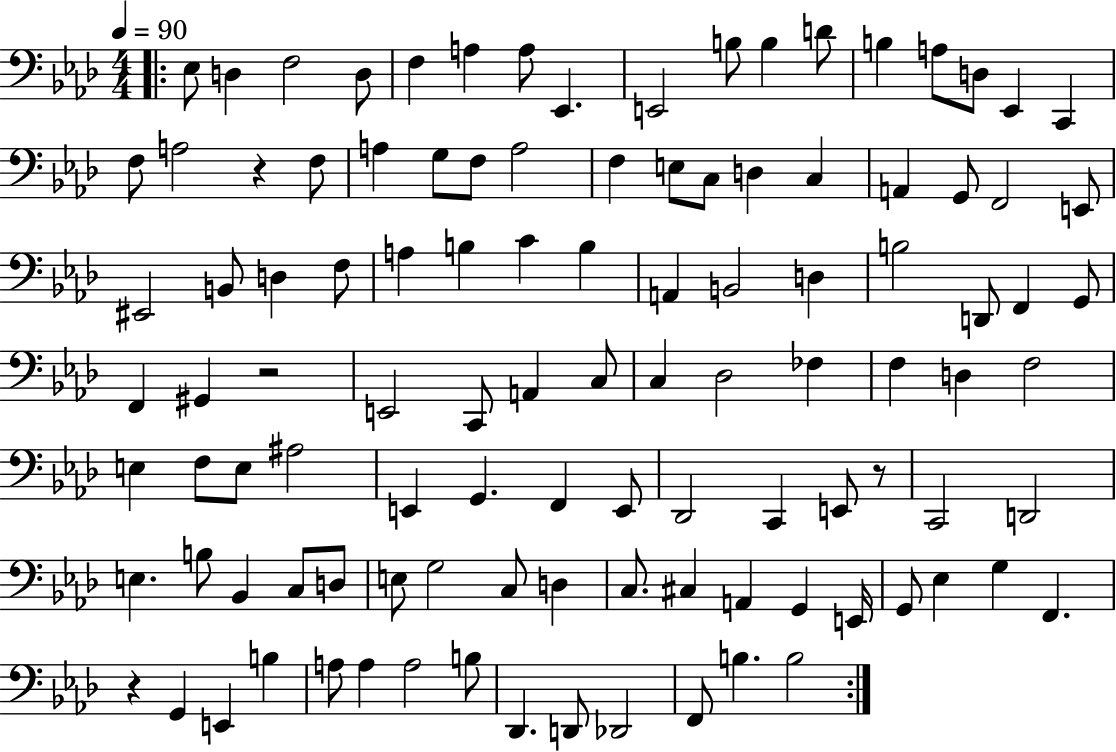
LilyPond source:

{
  \clef bass
  \numericTimeSignature
  \time 4/4
  \key aes \major
  \tempo 4 = 90
  \repeat volta 2 { \bar ".|:" ees8 d4 f2 d8 | f4 a4 a8 ees,4. | e,2 b8 b4 d'8 | b4 a8 d8 ees,4 c,4 | \break f8 a2 r4 f8 | a4 g8 f8 a2 | f4 e8 c8 d4 c4 | a,4 g,8 f,2 e,8 | \break eis,2 b,8 d4 f8 | a4 b4 c'4 b4 | a,4 b,2 d4 | b2 d,8 f,4 g,8 | \break f,4 gis,4 r2 | e,2 c,8 a,4 c8 | c4 des2 fes4 | f4 d4 f2 | \break e4 f8 e8 ais2 | e,4 g,4. f,4 e,8 | des,2 c,4 e,8 r8 | c,2 d,2 | \break e4. b8 bes,4 c8 d8 | e8 g2 c8 d4 | c8. cis4 a,4 g,4 e,16 | g,8 ees4 g4 f,4. | \break r4 g,4 e,4 b4 | a8 a4 a2 b8 | des,4. d,8 des,2 | f,8 b4. b2 | \break }
}